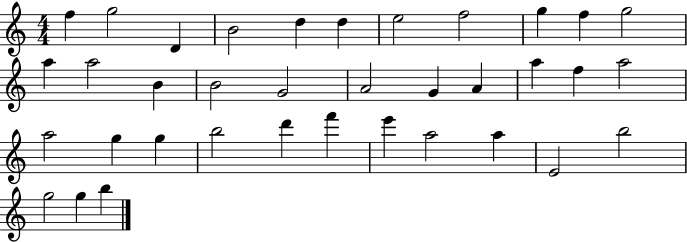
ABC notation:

X:1
T:
M:4/4
L:1/8
K:C
f2 g4 D2 | B4 d2 d2 | e4 f4 | g2 f2 g4 |
a2 a4 B2 | B4 G4 | A4 G2 A2 | a2 f2 a4 |
a4 g2 g2 | b4 d'2 f'2 | e'2 a4 a2 | E4 b4 |
g4 g2 b2 |]